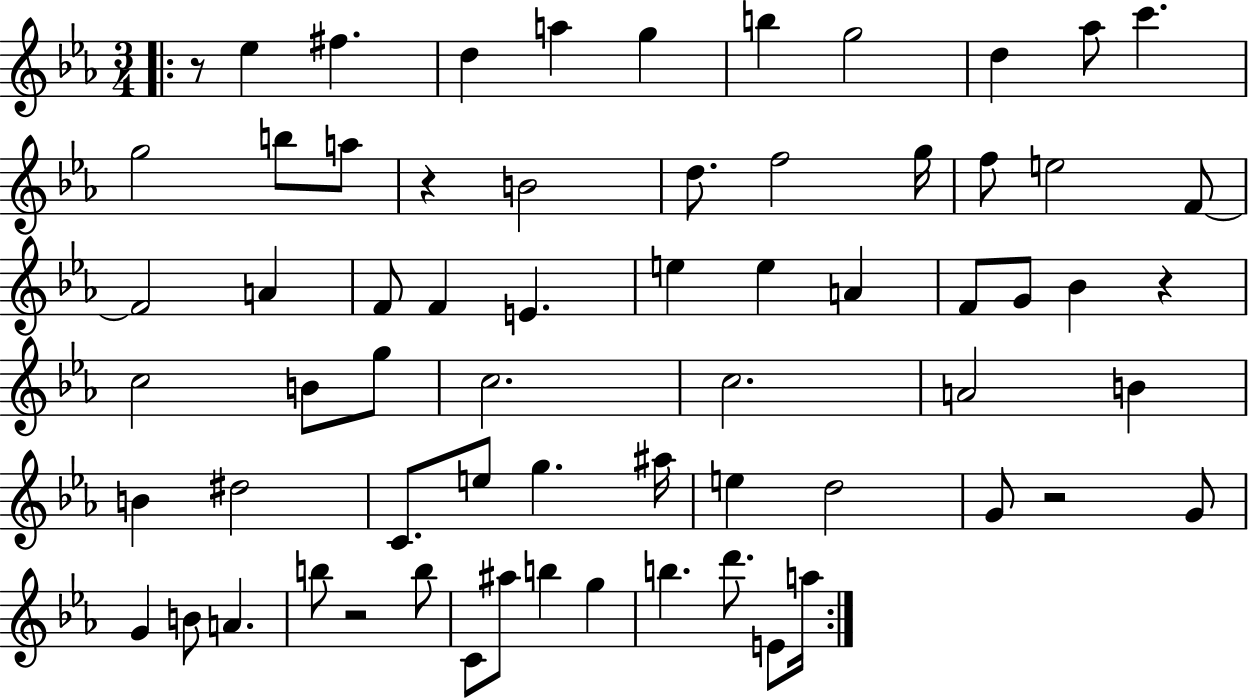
X:1
T:
M:3/4
L:1/8
K:Eb
|: z e2 ^f3 | d2 =a2 g2 | =b2 g4 | d2 a c'3 |
g4 =b =a | z2 =B4 | d3/2 f4 g/2 | f =e4 F- |
F4 =A2 | F F2 =E3 | =e2 =e2 =A2 | F G B2 z2 |
c4 =B g | c6 | c6 | =A4 =B2 |
=B2 ^d4 | C3/2 =e g3 ^a/2 | =e2 d4 | G z4 G |
G2 =B =A3 | =b z4 =b | C ^a =b2 g2 | =b3 d'3/2 =E =a/2 :|